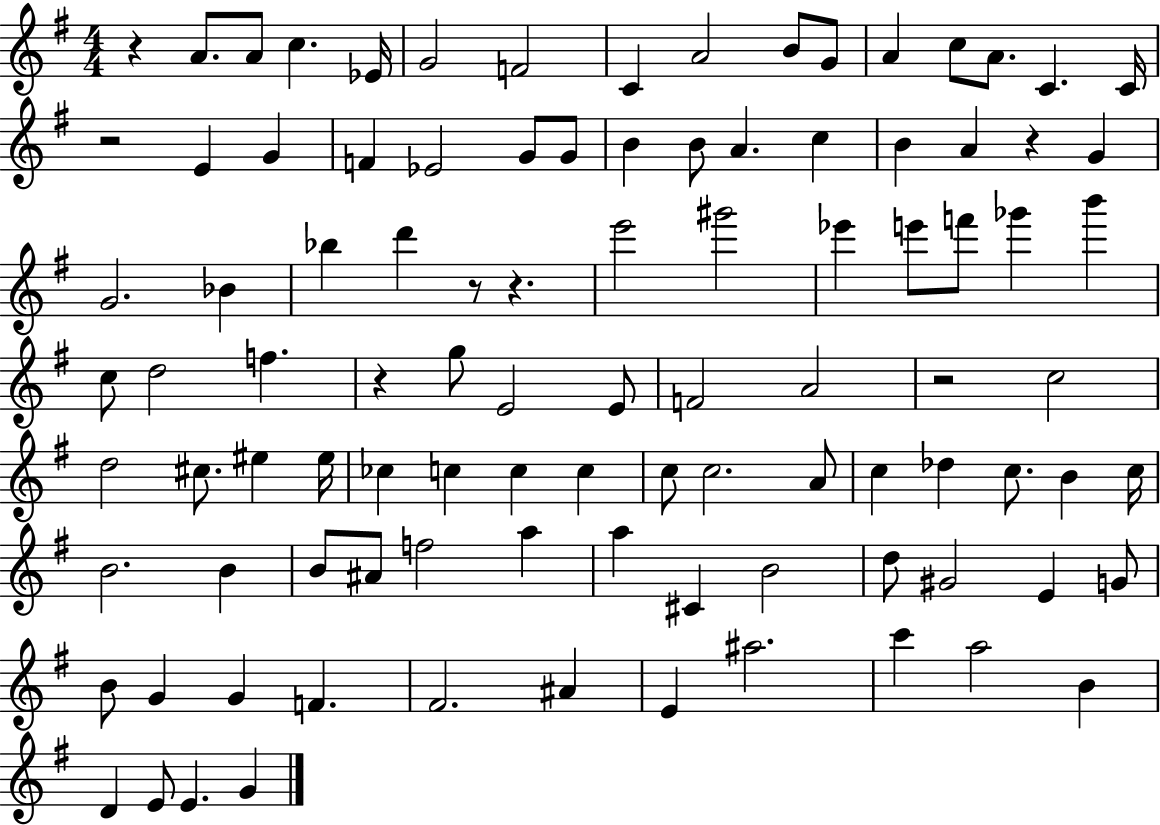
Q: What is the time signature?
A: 4/4